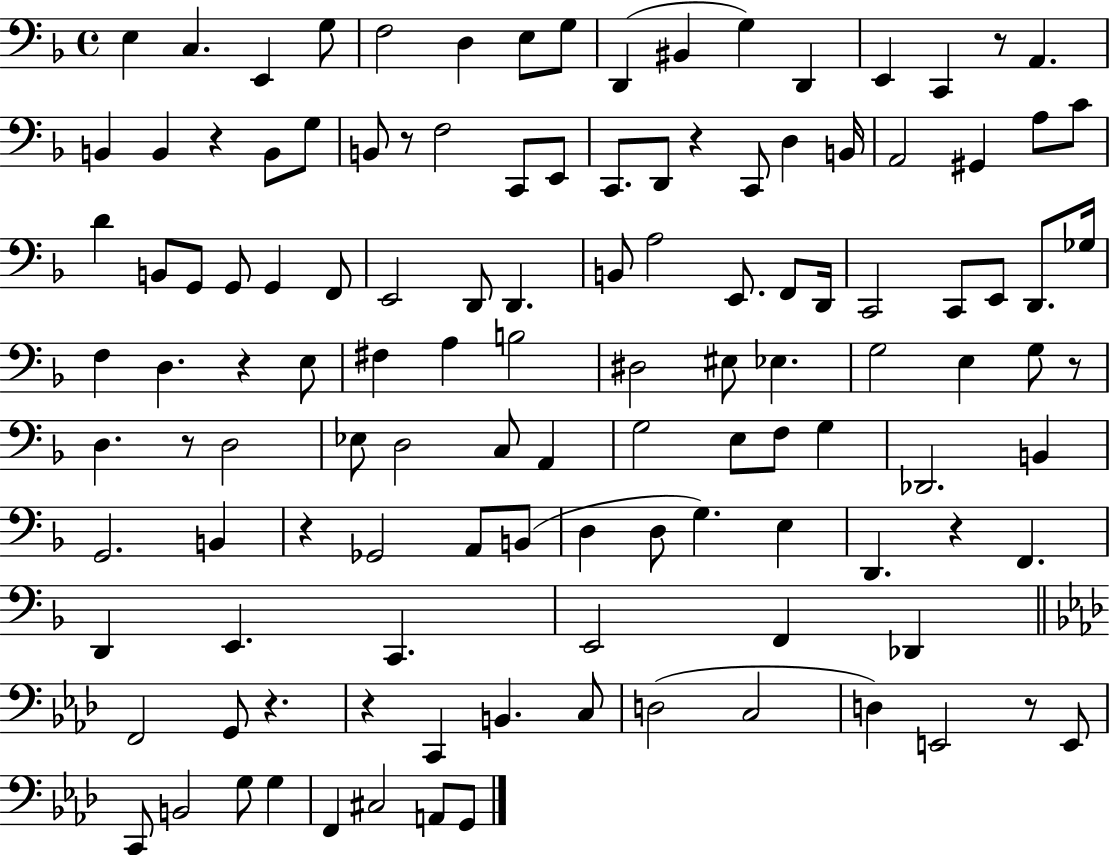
X:1
T:
M:C
L:1/8
K:F clef=bass
E,2 C,3 E,,2 G, | F,4 D,2 E, G, | (D,,2 ^B,,2 G,2) D,,2 | E,,2 C,,2 z A,,3 |
=B,,2 =B,,2 z2 =B,, G, | =B,, z F,4 C,, E,, | C,,3/2 D,, z2 C,, D,2 =B,,/2 | A,,4 ^G,,2 A, C |
D2 =B,, G,, G,, G,,2 F,, | E,,4 D,, D,,3 | =B,, A,4 E,,3/2 F,, D,,/2 | C,,4 C,, E,, D,,3/2 _G,/2 |
F,2 D,3 z2 E, | ^F,2 A,2 =B,4 | ^D,4 ^E, _E,3 | G,4 E,2 G, z |
D,3 z D,4 | _E, D,4 C, A,,2 | G,4 E, F, G,2 | _D,,6 =B,,2 |
G,,6 =B,,2 | z2 _G,,4 A,, (=B,, | D,2 D, G,3) E,2 | D,,3 z2 F,,3 |
D,,2 E,,3 C,,3 | E,,4 F,,2 _D,,2 ||
K:Ab clef=bass
F,,4 G,, z3 | z2 C,,2 =B,,3 C, | (=D,4 C,4 | =D,2) =E,,4 z =E,, |
C,, =B,,4 G, G,2 | F,,2 ^C,4 =A,, G,, |]